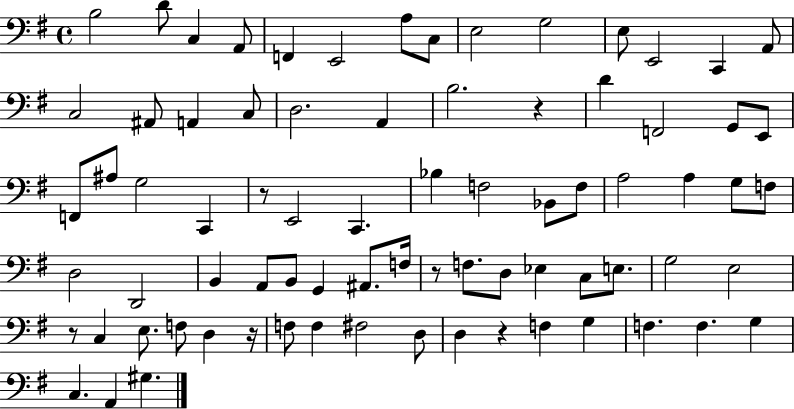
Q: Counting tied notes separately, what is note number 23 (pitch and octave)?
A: F2